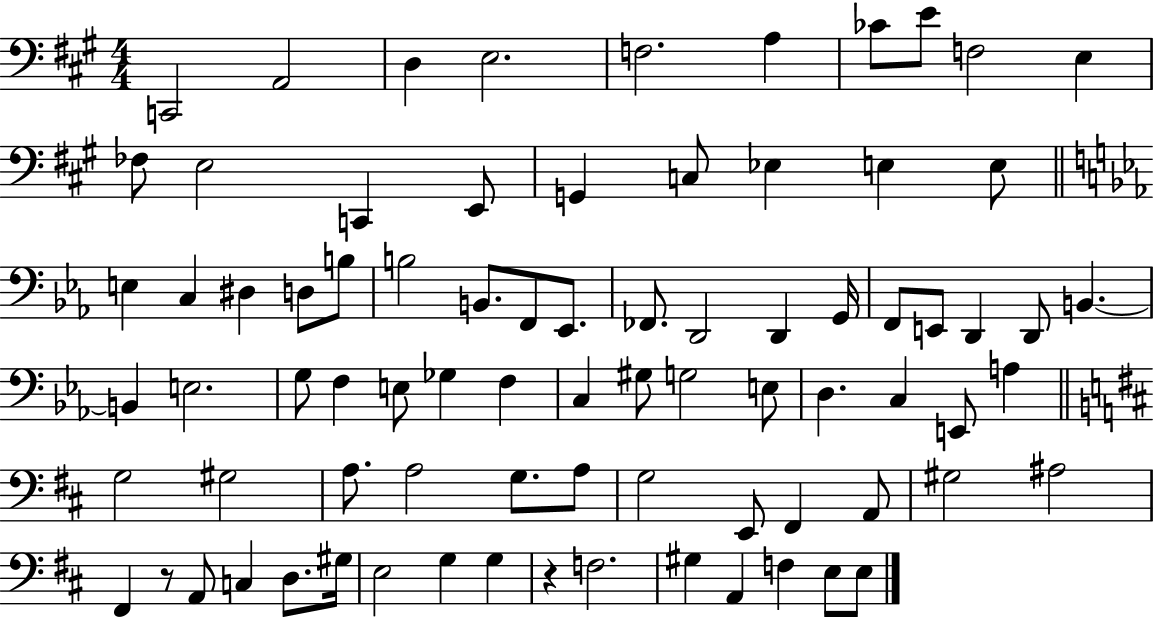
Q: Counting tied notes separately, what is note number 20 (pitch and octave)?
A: E3